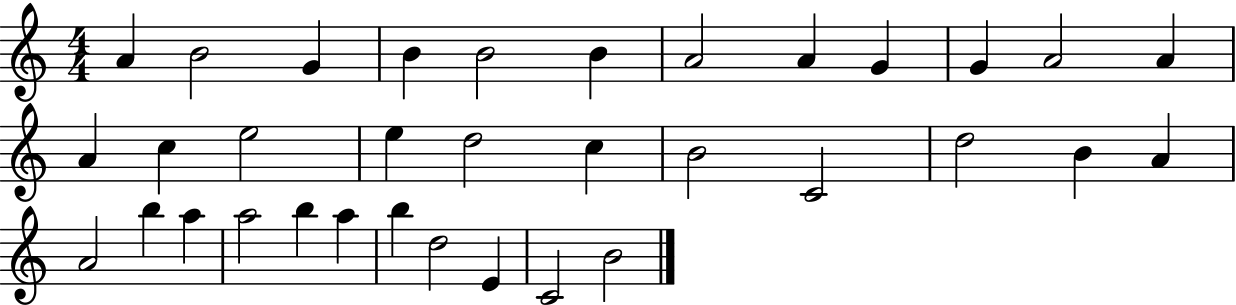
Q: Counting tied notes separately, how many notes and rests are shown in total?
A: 34